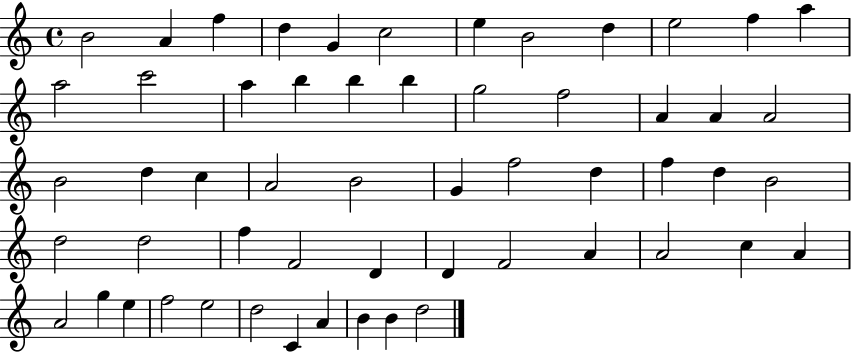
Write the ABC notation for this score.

X:1
T:
M:C
L:1/8
K:C
B4 A2 f2 | d2 G2 c4 | e2 B4 d2 | e4 f2 a2 |
a4 c'4 | a2 b2 b2 b2 | g4 f4 | A2 A2 A4 |
B4 d2 c2 | A4 B4 | G2 f4 d2 | f2 d2 B4 |
d4 d4 | f2 F4 D2 | D2 F4 A2 | A4 c2 A2 |
A4 g2 e2 | f4 e4 | d4 C2 A2 | B2 B2 d4 |]